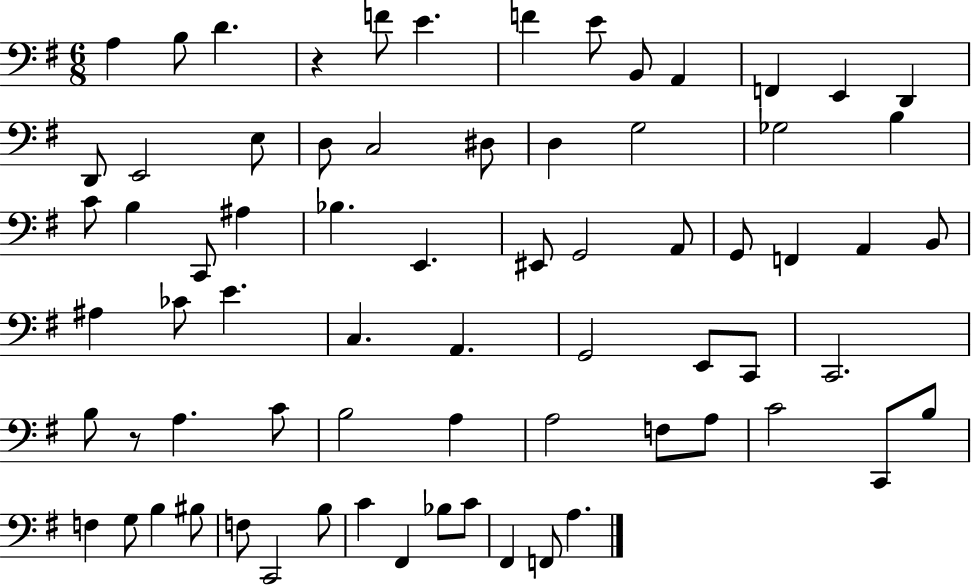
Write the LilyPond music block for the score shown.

{
  \clef bass
  \numericTimeSignature
  \time 6/8
  \key g \major
  a4 b8 d'4. | r4 f'8 e'4. | f'4 e'8 b,8 a,4 | f,4 e,4 d,4 | \break d,8 e,2 e8 | d8 c2 dis8 | d4 g2 | ges2 b4 | \break c'8 b4 c,8 ais4 | bes4. e,4. | eis,8 g,2 a,8 | g,8 f,4 a,4 b,8 | \break ais4 ces'8 e'4. | c4. a,4. | g,2 e,8 c,8 | c,2. | \break b8 r8 a4. c'8 | b2 a4 | a2 f8 a8 | c'2 c,8 b8 | \break f4 g8 b4 bis8 | f8 c,2 b8 | c'4 fis,4 bes8 c'8 | fis,4 f,8 a4. | \break \bar "|."
}